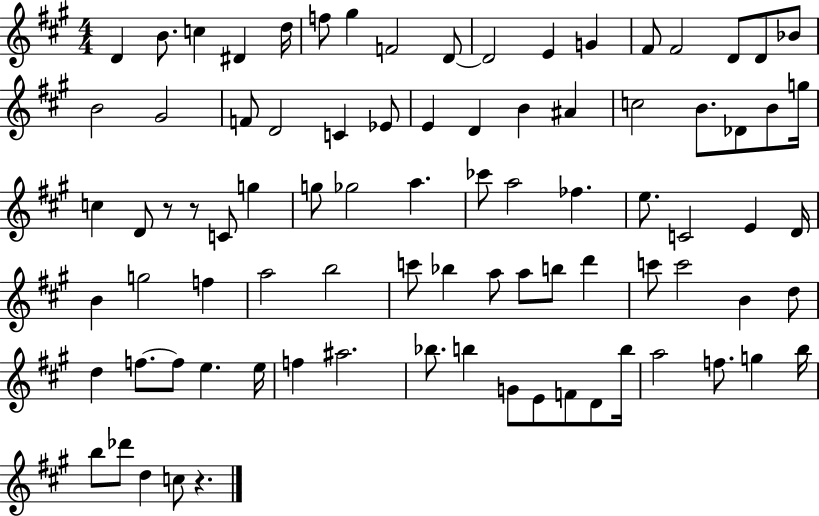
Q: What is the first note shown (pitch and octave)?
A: D4